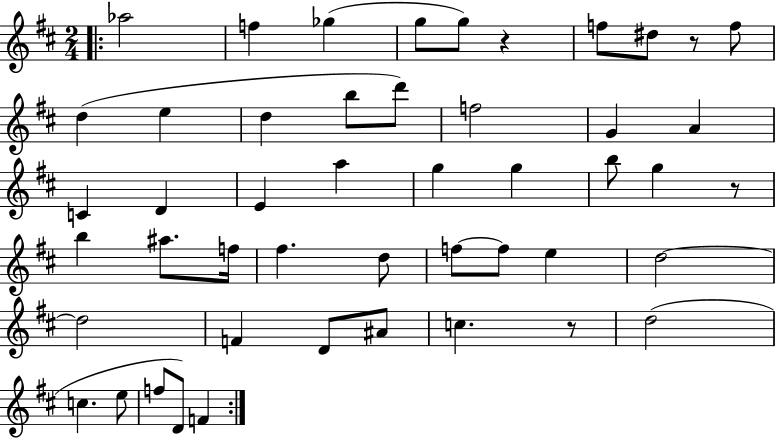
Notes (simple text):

Ab5/h F5/q Gb5/q G5/e G5/e R/q F5/e D#5/e R/e F5/e D5/q E5/q D5/q B5/e D6/e F5/h G4/q A4/q C4/q D4/q E4/q A5/q G5/q G5/q B5/e G5/q R/e B5/q A#5/e. F5/s F#5/q. D5/e F5/e F5/e E5/q D5/h D5/h F4/q D4/e A#4/e C5/q. R/e D5/h C5/q. E5/e F5/e D4/e F4/q